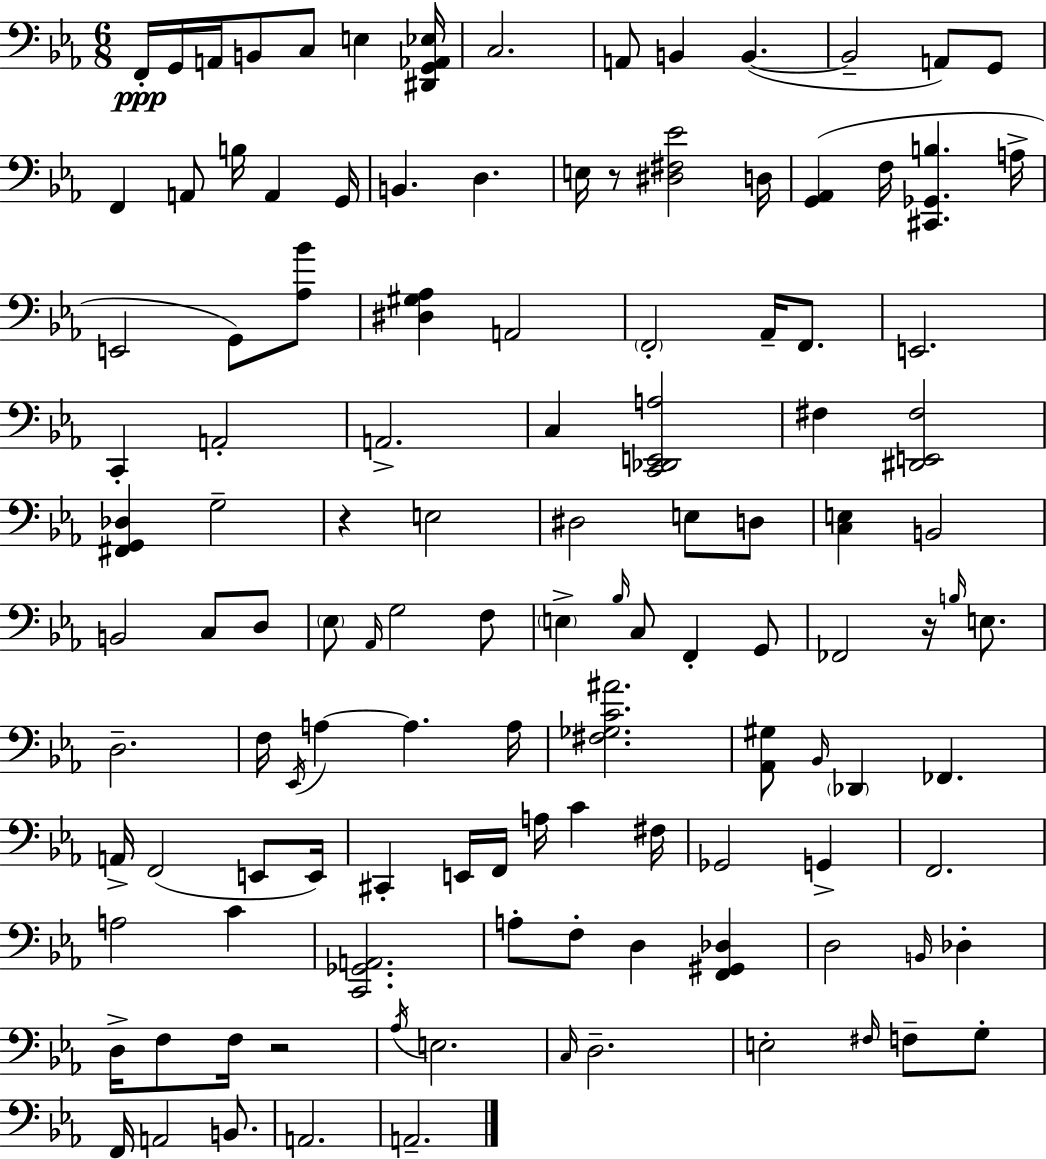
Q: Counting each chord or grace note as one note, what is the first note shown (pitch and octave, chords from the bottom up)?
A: F2